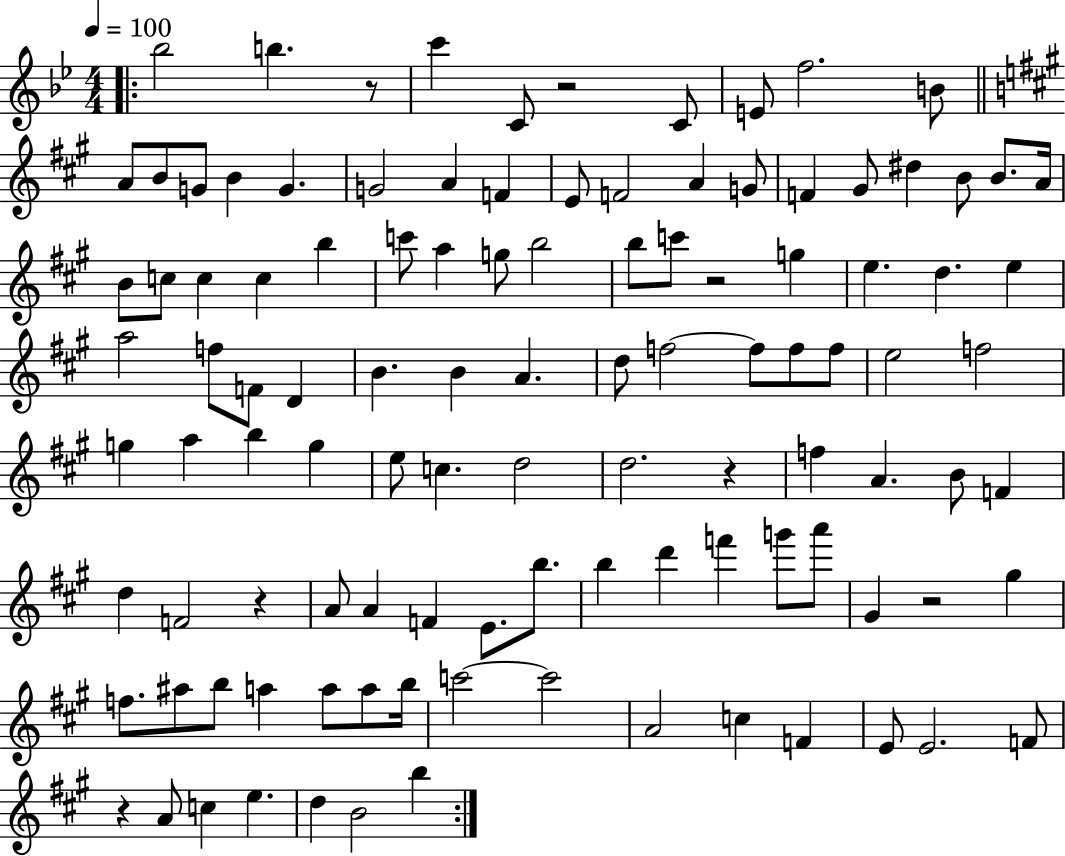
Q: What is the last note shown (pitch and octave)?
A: B5